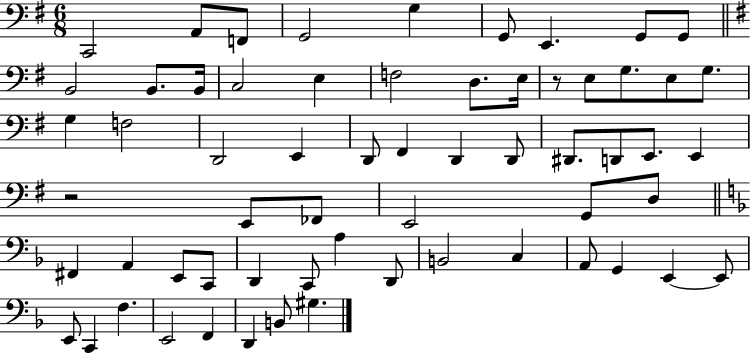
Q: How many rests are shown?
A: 2